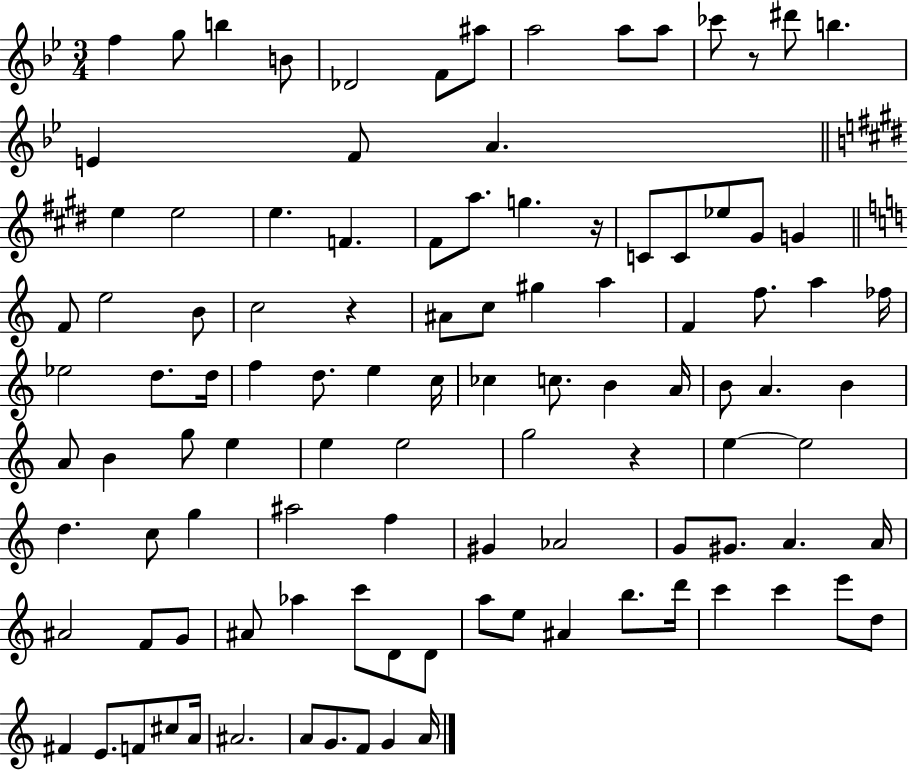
{
  \clef treble
  \numericTimeSignature
  \time 3/4
  \key bes \major
  f''4 g''8 b''4 b'8 | des'2 f'8 ais''8 | a''2 a''8 a''8 | ces'''8 r8 dis'''8 b''4. | \break e'4 f'8 a'4. | \bar "||" \break \key e \major e''4 e''2 | e''4. f'4. | fis'8 a''8. g''4. r16 | c'8 c'8 ees''8 gis'8 g'4 | \break \bar "||" \break \key a \minor f'8 e''2 b'8 | c''2 r4 | ais'8 c''8 gis''4 a''4 | f'4 f''8. a''4 fes''16 | \break ees''2 d''8. d''16 | f''4 d''8. e''4 c''16 | ces''4 c''8. b'4 a'16 | b'8 a'4. b'4 | \break a'8 b'4 g''8 e''4 | e''4 e''2 | g''2 r4 | e''4~ e''2 | \break d''4. c''8 g''4 | ais''2 f''4 | gis'4 aes'2 | g'8 gis'8. a'4. a'16 | \break ais'2 f'8 g'8 | ais'8 aes''4 c'''8 d'8 d'8 | a''8 e''8 ais'4 b''8. d'''16 | c'''4 c'''4 e'''8 d''8 | \break fis'4 e'8. f'8 cis''8 a'16 | ais'2. | a'8 g'8. f'8 g'4 a'16 | \bar "|."
}